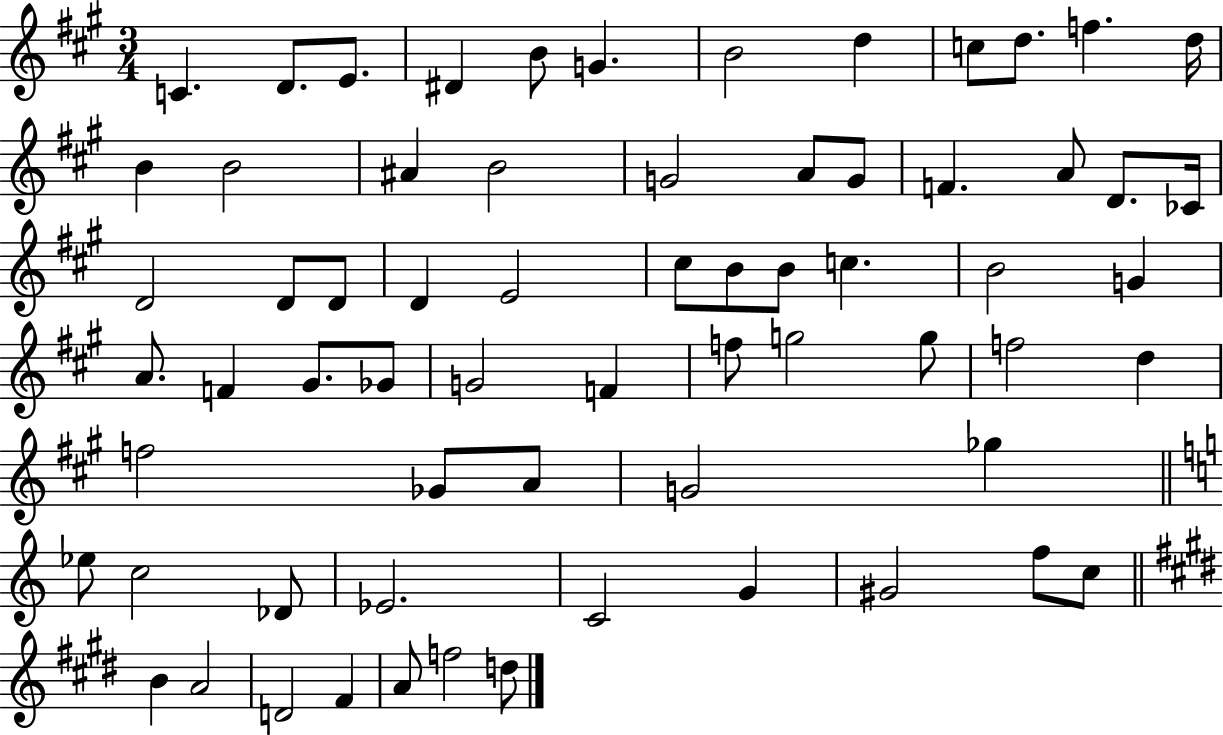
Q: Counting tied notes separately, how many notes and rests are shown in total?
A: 66